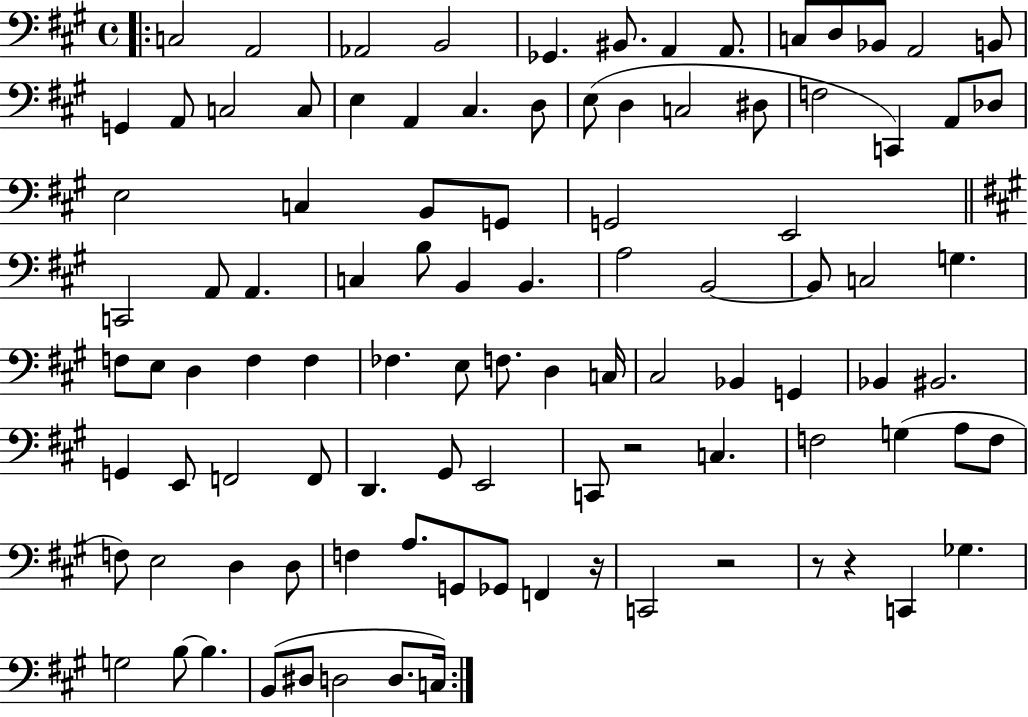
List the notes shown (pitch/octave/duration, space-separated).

C3/h A2/h Ab2/h B2/h Gb2/q. B#2/e. A2/q A2/e. C3/e D3/e Bb2/e A2/h B2/e G2/q A2/e C3/h C3/e E3/q A2/q C#3/q. D3/e E3/e D3/q C3/h D#3/e F3/h C2/q A2/e Db3/e E3/h C3/q B2/e G2/e G2/h E2/h C2/h A2/e A2/q. C3/q B3/e B2/q B2/q. A3/h B2/h B2/e C3/h G3/q. F3/e E3/e D3/q F3/q F3/q Fb3/q. E3/e F3/e. D3/q C3/s C#3/h Bb2/q G2/q Bb2/q B#2/h. G2/q E2/e F2/h F2/e D2/q. G#2/e E2/h C2/e R/h C3/q. F3/h G3/q A3/e F3/e F3/e E3/h D3/q D3/e F3/q A3/e. G2/e Gb2/e F2/q R/s C2/h R/h R/e R/q C2/q Gb3/q. G3/h B3/e B3/q. B2/e D#3/e D3/h D3/e. C3/s